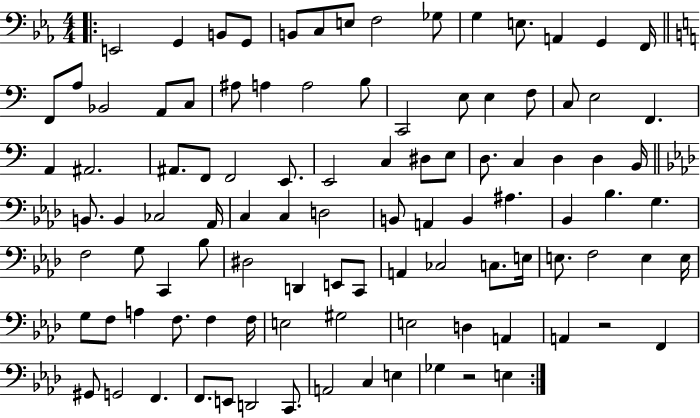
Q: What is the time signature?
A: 4/4